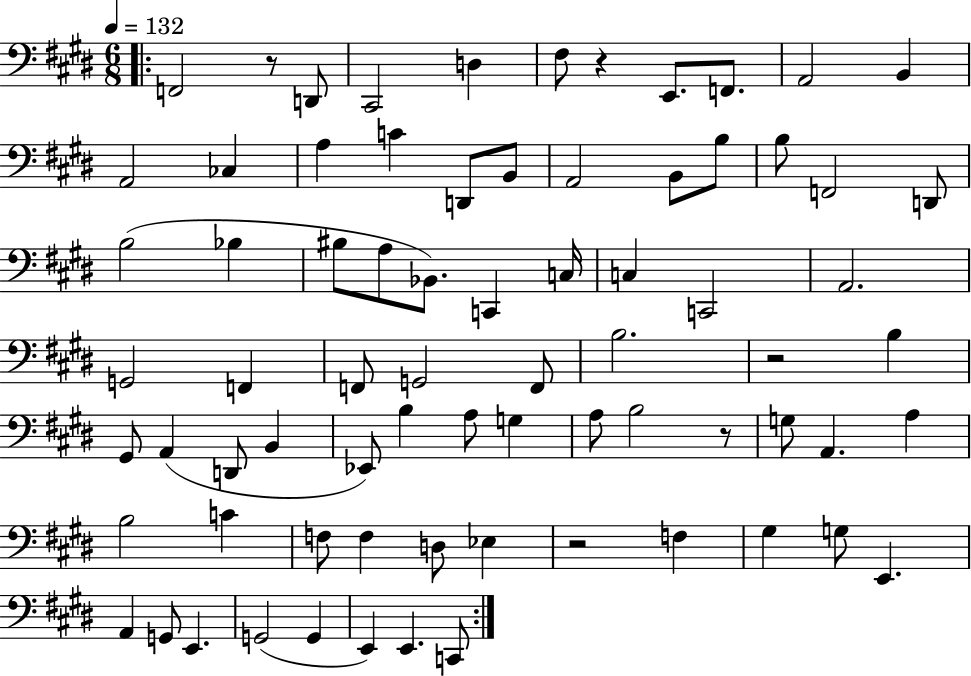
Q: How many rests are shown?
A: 5